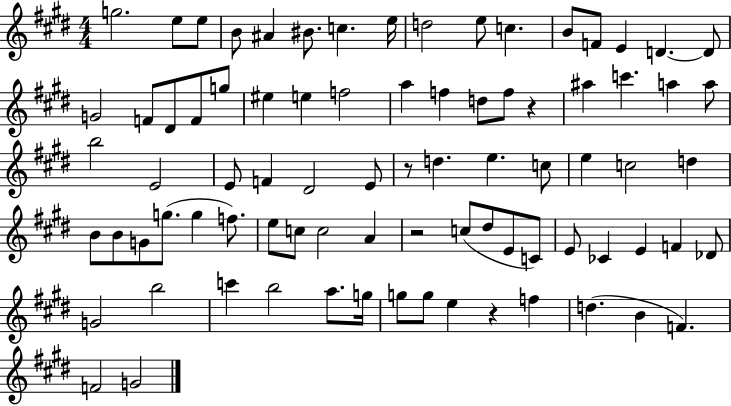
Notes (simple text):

G5/h. E5/e E5/e B4/e A#4/q B#4/e. C5/q. E5/s D5/h E5/e C5/q. B4/e F4/e E4/q D4/q. D4/e G4/h F4/e D#4/e F4/e G5/e E#5/q E5/q F5/h A5/q F5/q D5/e F5/e R/q A#5/q C6/q. A5/q A5/e B5/h E4/h E4/e F4/q D#4/h E4/e R/e D5/q. E5/q. C5/e E5/q C5/h D5/q B4/e B4/e G4/e G5/e. G5/q F5/e. E5/e C5/e C5/h A4/q R/h C5/e D#5/e E4/e C4/e E4/e Cb4/q E4/q F4/q Db4/e G4/h B5/h C6/q B5/h A5/e. G5/s G5/e G5/e E5/q R/q F5/q D5/q. B4/q F4/q. F4/h G4/h